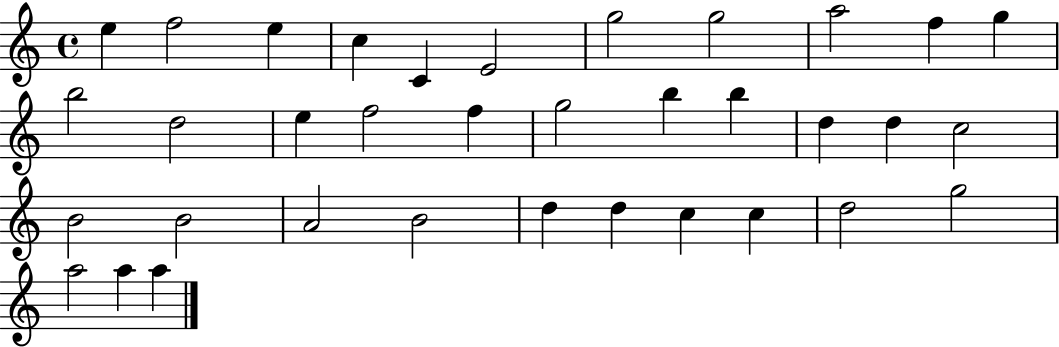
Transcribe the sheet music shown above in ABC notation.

X:1
T:
M:C
L:1/8
K:C
e2 f4 e2 | c2 C2 E4 | g4 g4 | a4 f2 g2 |
b4 d4 | e2 f4 f2 | g4 b2 b2 | d2 d2 c4 |
B4 B4 | A4 B4 | d2 d2 c2 c2 | d4 g4 |
a4 a2 a2 |]